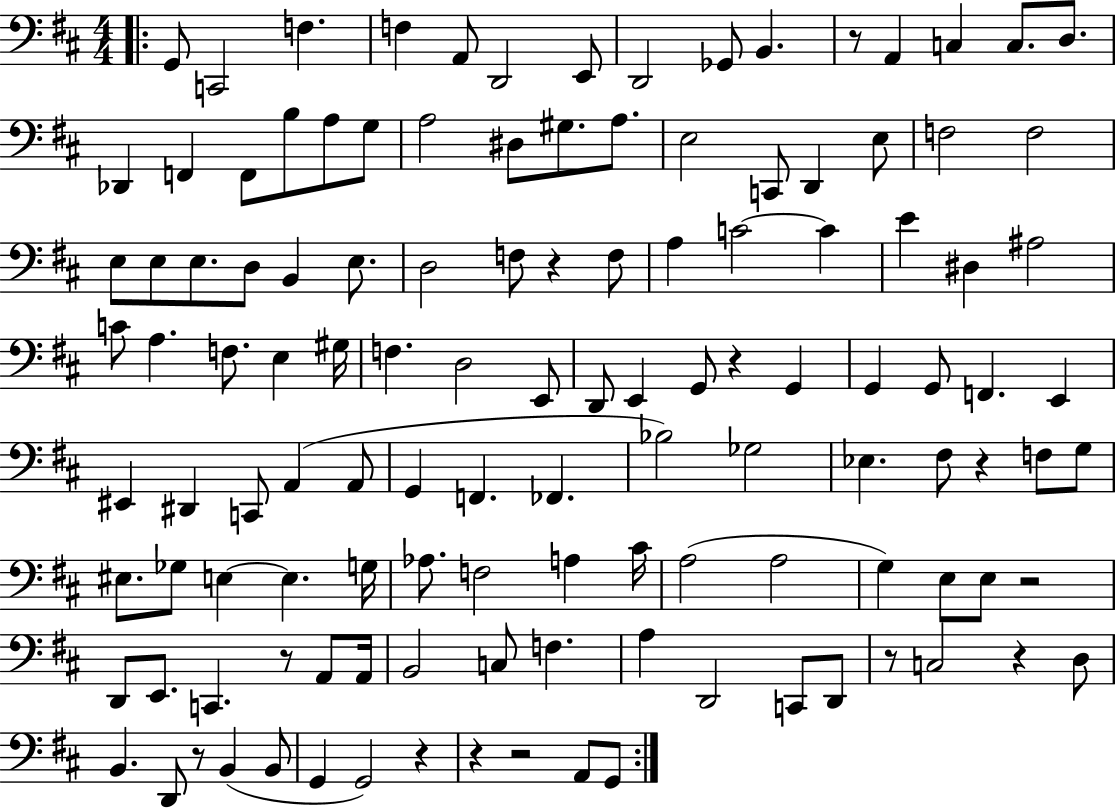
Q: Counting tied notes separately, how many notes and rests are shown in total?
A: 123